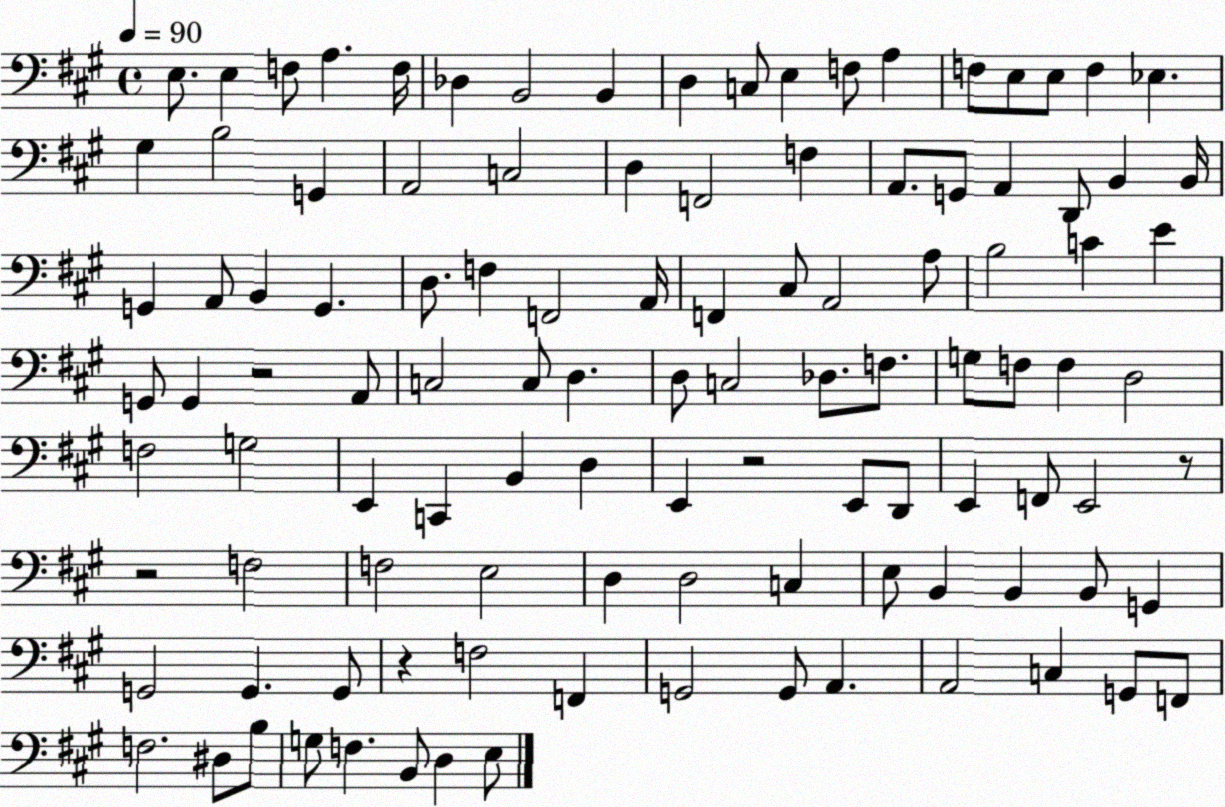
X:1
T:
M:C
L:1/8
Q:1/4=90
K:A clef=bass
E,3/2 E,2 =F, A,3 =F,/2 | _D,2 B,,4 B,,2 | D,2 =C, E,2 =F, A,2 | =F, E, E, =F,2 _E,3 |
G,2 B,4 =G,,2 | A,,4 =C,4 | D,2 =F,,4 =F,2 | A,,3/2 =G,, A,,2 D,, B,,2 B,,/2 |
=G,,2 A,, B,,2 =G,,3 | D,3/2 =F,2 =F,,4 A,,/2 | =F,,2 C, A,,4 A, | B,4 =C2 E2 |
=G,, =G,,2 z4 A,, | =C,4 =C, D,3 | D, =C,4 _D,3/2 =F,3/2 | =G, =F, =F,2 D,4 |
=F,4 =G,4 | E,,2 =C,,2 B,,2 D,2 | E,,2 z4 E,, D,, | E,,2 =F,, E,,4 z |
z4 =F,4 | =F,4 E,4 | D,2 D,4 =C,2 | E, B,,2 B,,2 B,, =G,,2 |
=G,,4 =G,,3 =G,, | z2 =F,4 =F,,2 | =G,,4 =G,, A,,3 | A,,4 =C,2 =G,, =F,, |
=F,6 ^D, B, | =G, =F,3 B,, D,2 E, |]